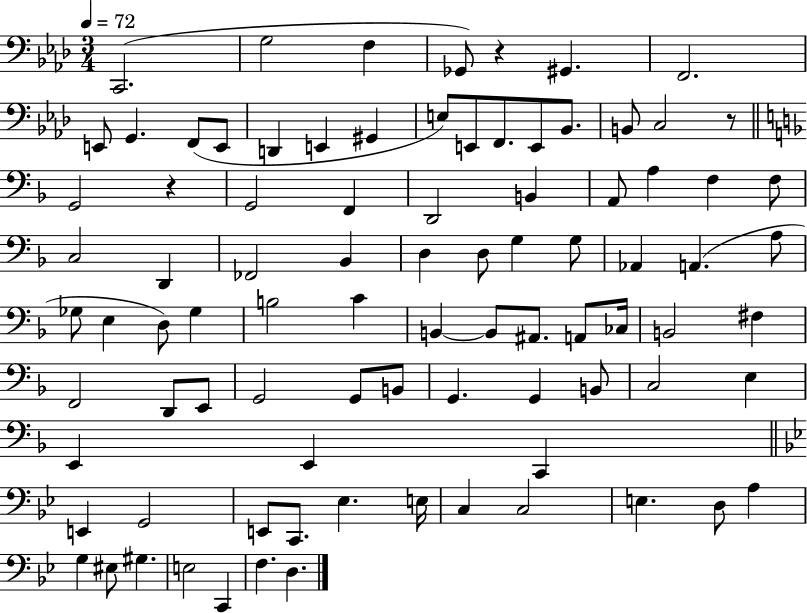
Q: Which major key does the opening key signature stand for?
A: Ab major